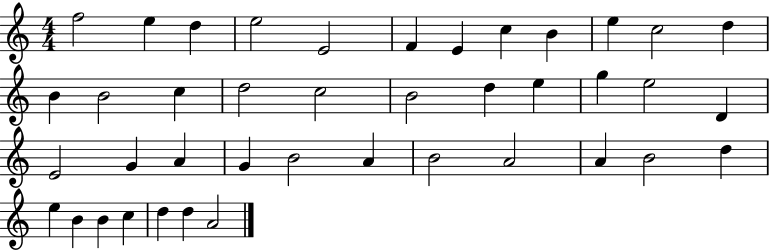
{
  \clef treble
  \numericTimeSignature
  \time 4/4
  \key c \major
  f''2 e''4 d''4 | e''2 e'2 | f'4 e'4 c''4 b'4 | e''4 c''2 d''4 | \break b'4 b'2 c''4 | d''2 c''2 | b'2 d''4 e''4 | g''4 e''2 d'4 | \break e'2 g'4 a'4 | g'4 b'2 a'4 | b'2 a'2 | a'4 b'2 d''4 | \break e''4 b'4 b'4 c''4 | d''4 d''4 a'2 | \bar "|."
}